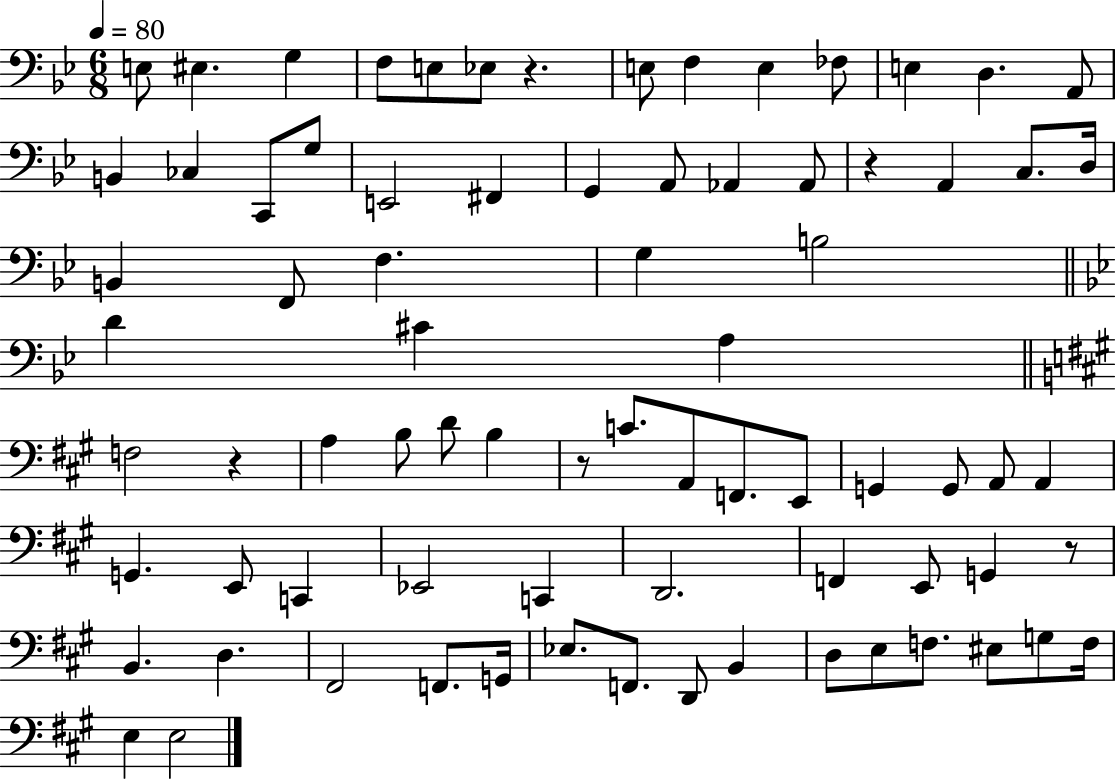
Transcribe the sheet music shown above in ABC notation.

X:1
T:
M:6/8
L:1/8
Q:1/4=80
K:Bb clef=bass
=E, ^E,3 G,2 | F, =E, _E, z3 | =E, F,2 =E,2 _F, | =E,2 D,3 A,, |
=B,,2 _C,2 =C,, G, | =E,,4 ^F,,2 | G,,2 A,, _A,,2 _A,, | z2 A,,2 C,3/2 D,/2 |
=B,,2 F,, F,3 | G,2 =B,4 ||
K:Bb clef=bass
D2 ^C2 A,2 ||
K:A clef=bass
=F,4 z2 | A,2 B, D B,2 | z =C3/2 A,, =F,,3/2 E,, | =G,,2 =G,, A,, A,,2 |
=G,,3 E,, =C,,2 | _E,,4 =C,,2 | D,,6 | =F,,2 E,, =G,,2 z |
B,,3 D,3 | F,,4 =F,,3/2 =G,,/2 | _E,3/2 =F,,3/2 D,, B,,2 | D, E, =F,3/2 ^E, =G, =F,/2 |
E,2 E,4 |]